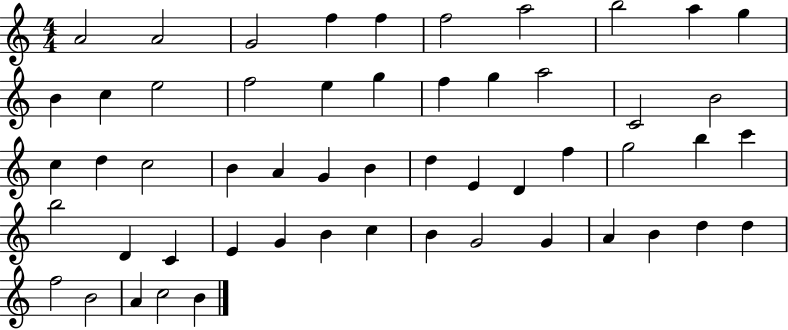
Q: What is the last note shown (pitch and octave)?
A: B4